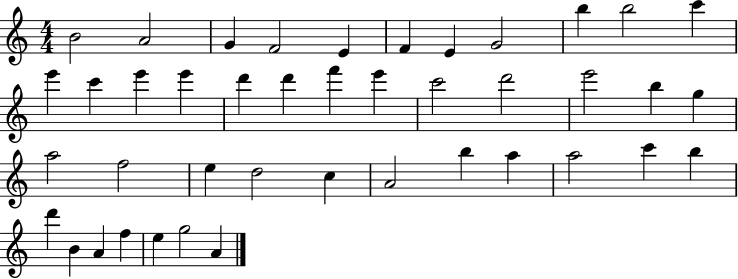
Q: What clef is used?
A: treble